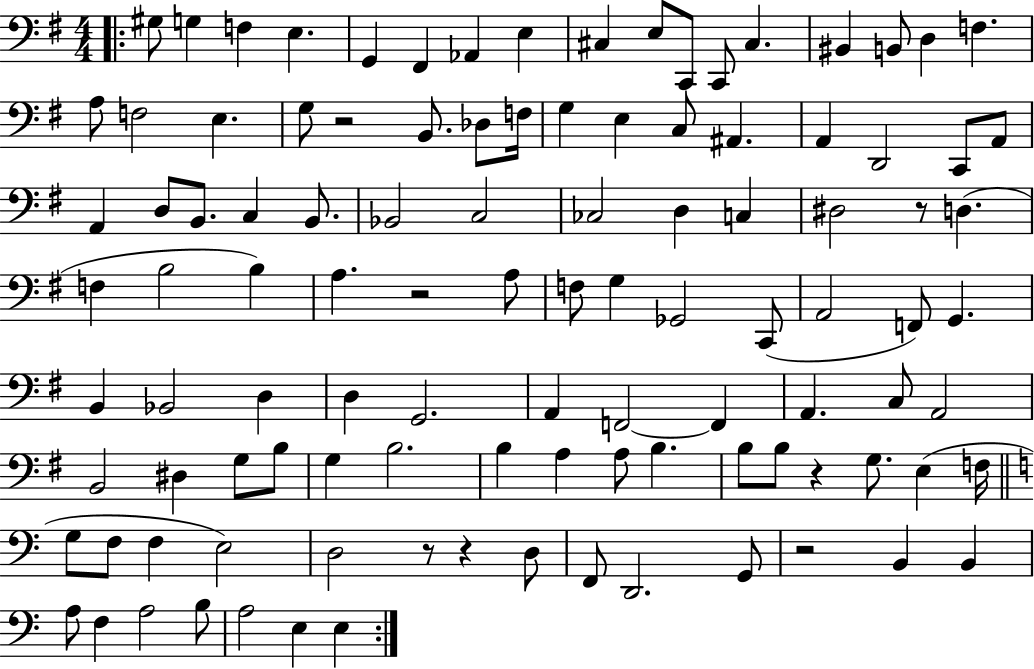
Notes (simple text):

G#3/e G3/q F3/q E3/q. G2/q F#2/q Ab2/q E3/q C#3/q E3/e C2/e C2/e C#3/q. B#2/q B2/e D3/q F3/q. A3/e F3/h E3/q. G3/e R/h B2/e. Db3/e F3/s G3/q E3/q C3/e A#2/q. A2/q D2/h C2/e A2/e A2/q D3/e B2/e. C3/q B2/e. Bb2/h C3/h Cb3/h D3/q C3/q D#3/h R/e D3/q. F3/q B3/h B3/q A3/q. R/h A3/e F3/e G3/q Gb2/h C2/e A2/h F2/e G2/q. B2/q Bb2/h D3/q D3/q G2/h. A2/q F2/h F2/q A2/q. C3/e A2/h B2/h D#3/q G3/e B3/e G3/q B3/h. B3/q A3/q A3/e B3/q. B3/e B3/e R/q G3/e. E3/q F3/s G3/e F3/e F3/q E3/h D3/h R/e R/q D3/e F2/e D2/h. G2/e R/h B2/q B2/q A3/e F3/q A3/h B3/e A3/h E3/q E3/q